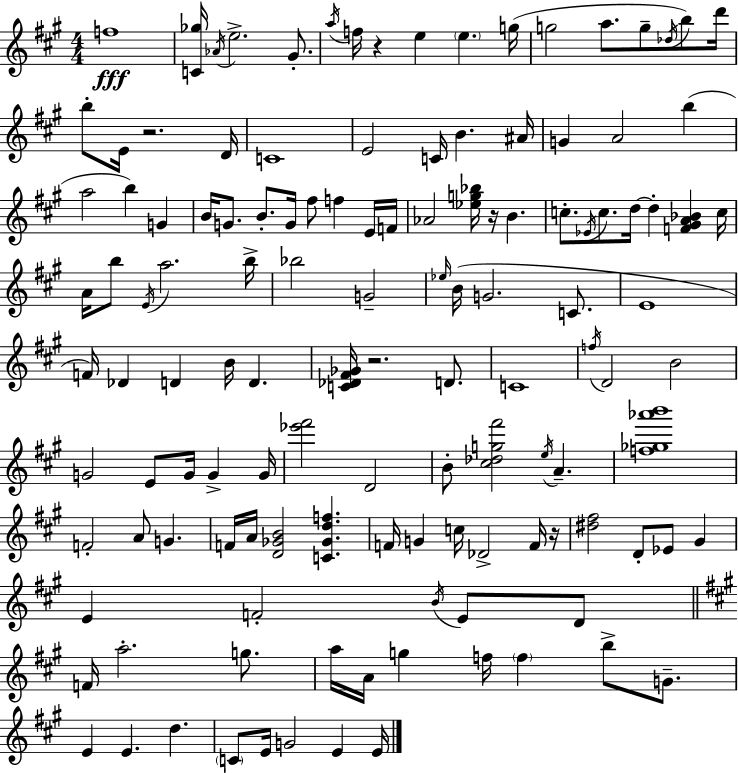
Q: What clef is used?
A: treble